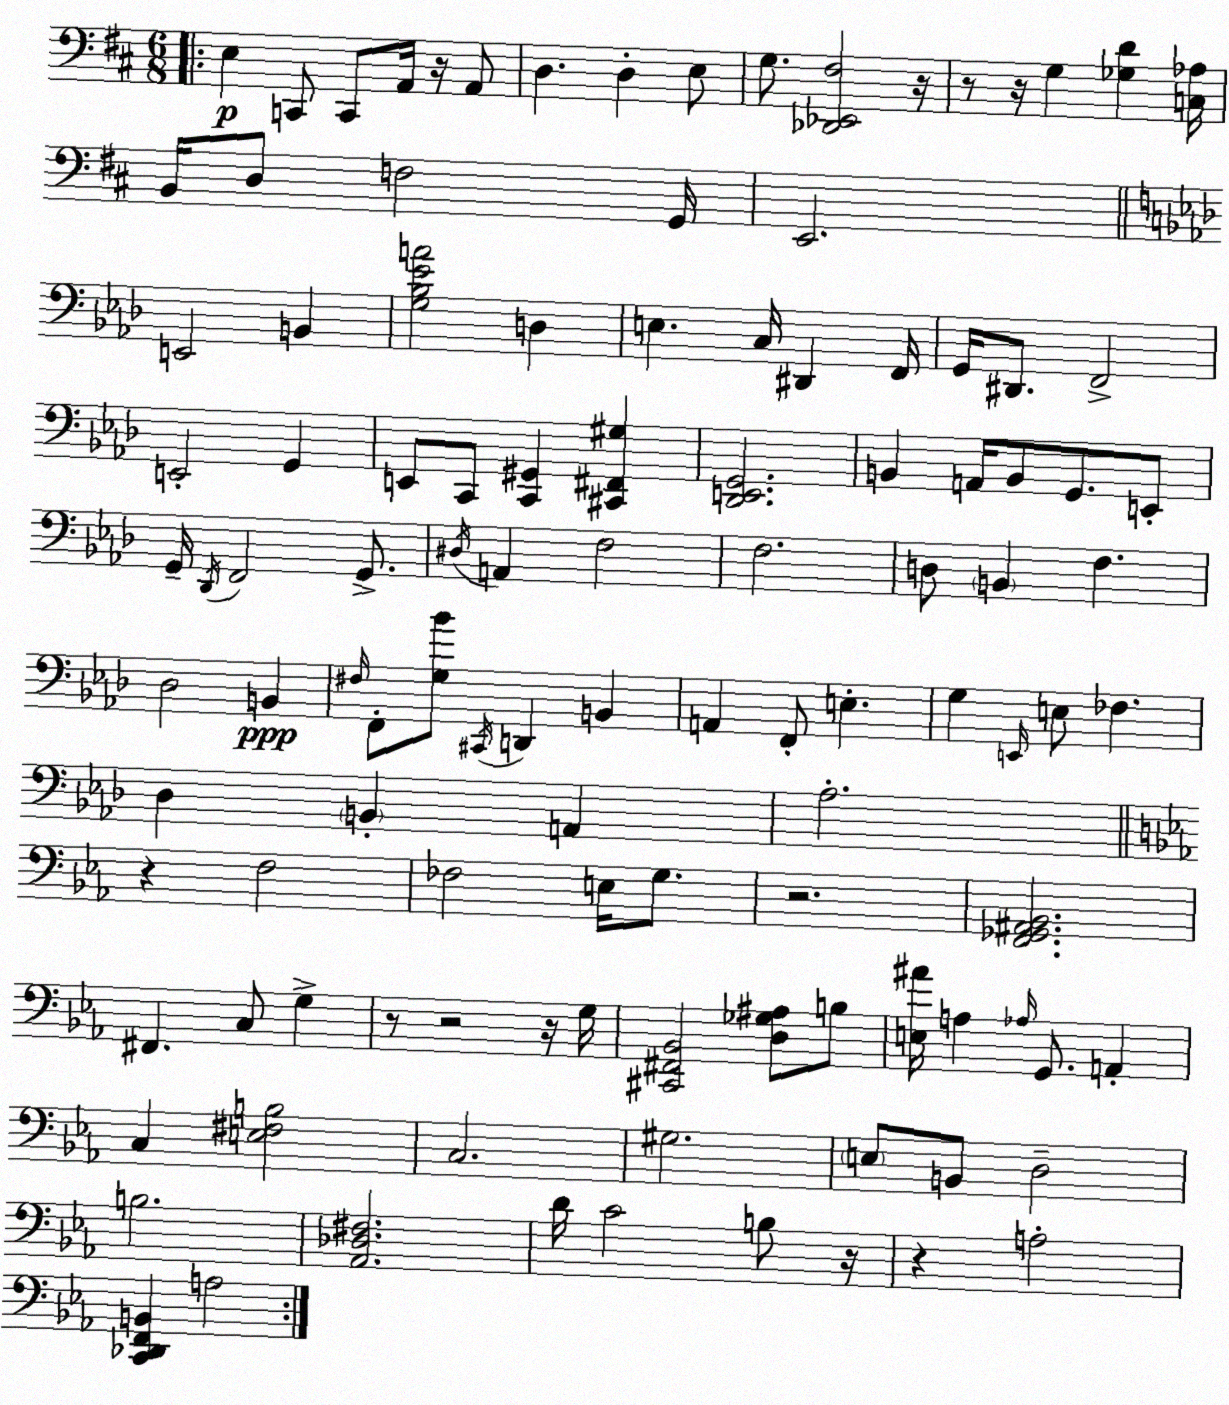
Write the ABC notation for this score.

X:1
T:
M:6/8
L:1/8
K:D clef=bass
|: !p!E,2 =C,, =C,, A,,/2 z/2 A,, | D,3 .D,2 E, | G,3/2 [_D,,_E,,F,]4 z/2 | z z/2 G,2 [_G,D]2 [=C,_A,]/2 |
B,,/2 D, =F,4 G,,/2 | E,,6 ||
K:Fm clef=bass
=E,,4 =B,,2 | [G,B,E=A]4 =D,2 | =E,3 C,/2 ^D,,2 F,,/2 | G,,/2 ^D,,3/2 !accent!F,,4 |
.=E,,4 G,,2 | =E,, C,, [C,,^G,,]2 [^C,,^F,,^G,]2 | [D,,=E,,G,,]6 | =B,,2 =A,,/2 =B,, G,,3/2 .=E,, |
!tenuto!G,,/2 {/D,,/2} F,,4 !accent!G,,3/2 | {/^D,/2} =A,,2 F,4 | F,6 | =D, =B,,2 F,3 |
D,4 !ppp!=B,,2 | {^F,/2} .=F,, [G,B] {/^C,,/2} =D,,2 =B,,2 | =A,,2 .F,, .=E,3 | G,2 {=E,,/2} =E, _F,3 |
D,2 .=B,,2 =A,,2 | .A,6 ||
K:Cm clef=bass
z2 F,4 | _F,4 =E,/2 G,3/2 | z6 | [F,,_G,,^A,,B,,]6 |
^F,,3 C, !accent!G,2 | z z4 z/2 G,/2 | [^C,,^F,,B,,]4 [D,_G,^A,] =B, | [=E,^A]/2 =A,2 {_A,/2} G,,3/2 .=A,,2 |
C,2 [=E,^F,=B,]4 | C,6 | ^G,6 | =E, =B,, !tenuto!D,4 |
=B,6 | [A,,_D,^F,]6 | D/2 C4 =B, z/2 | z2 .=A,4 |
[C,,_D,,F,,=B,,]2 =A,4 :|